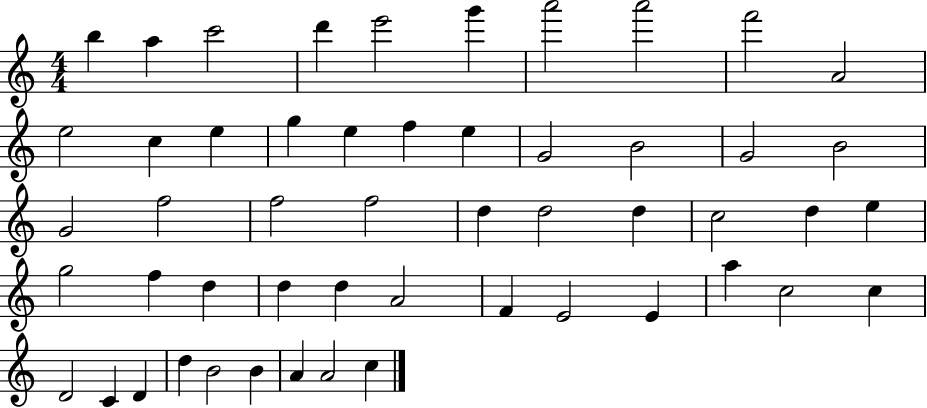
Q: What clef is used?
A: treble